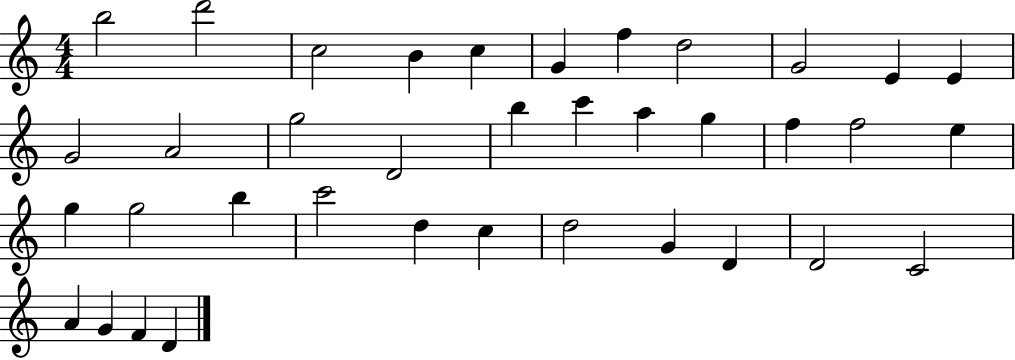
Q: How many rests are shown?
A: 0